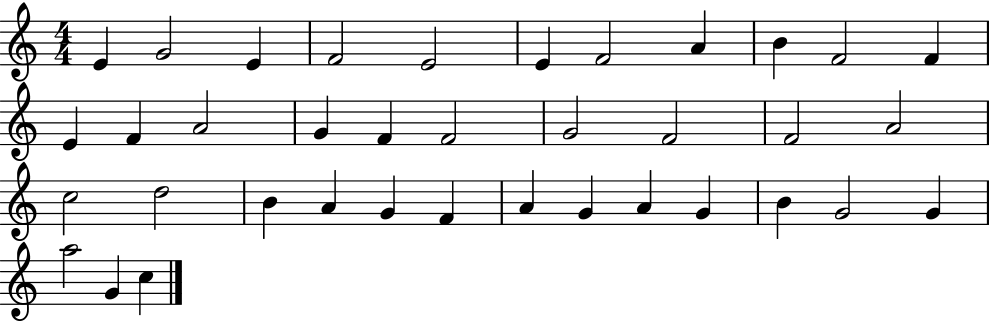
X:1
T:
M:4/4
L:1/8
K:C
E2 G4 E2 | F4 E4 | E2 F4 A2 | B2 F4 F2 |
E2 F2 A4 | G2 F2 F4 | G4 F4 | F4 A4 |
c4 d4 | B2 A2 G2 F2 | A2 G2 A2 G2 | B2 G4 G2 |
a4 G2 c2 |]